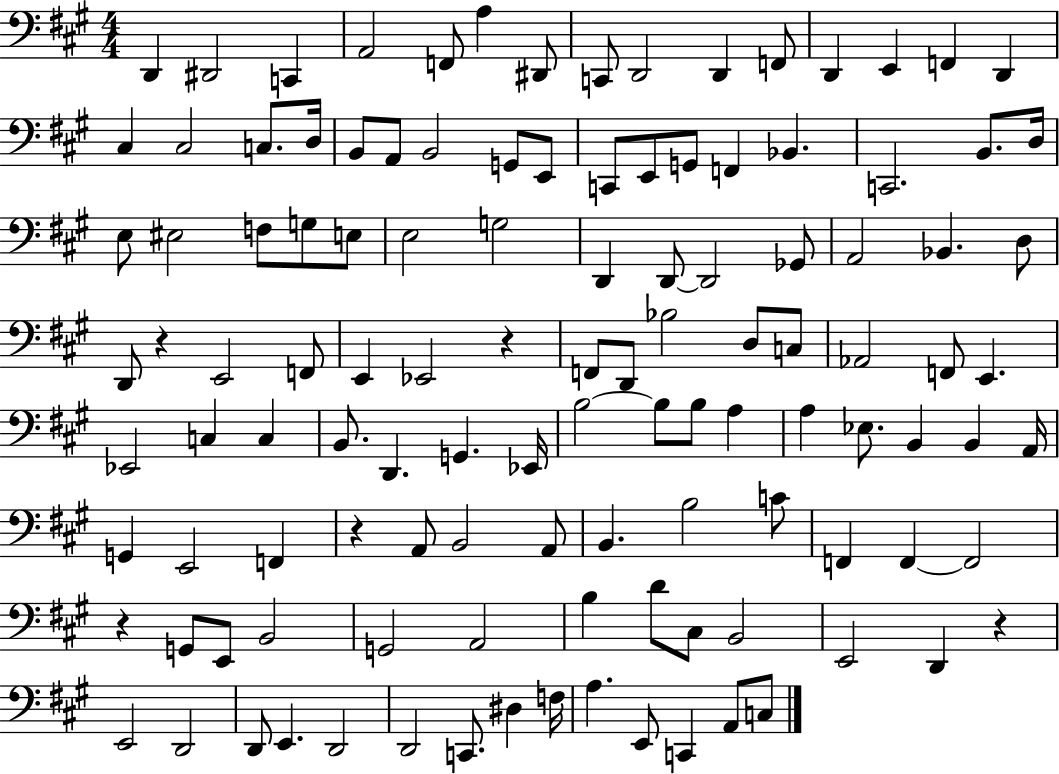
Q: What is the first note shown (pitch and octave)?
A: D2